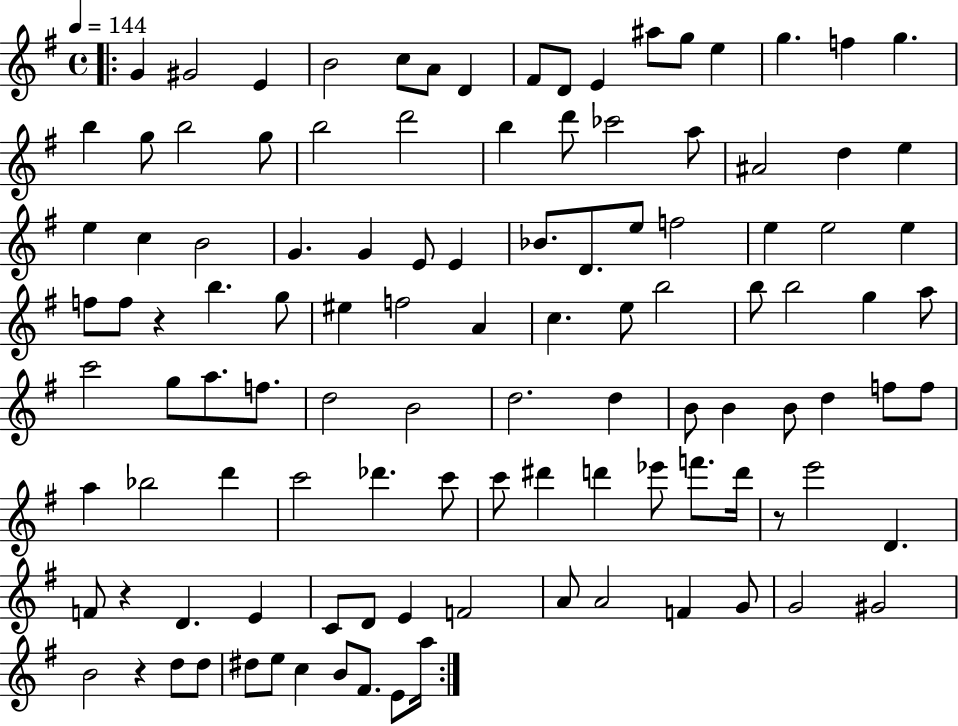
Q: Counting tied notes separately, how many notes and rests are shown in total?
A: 112